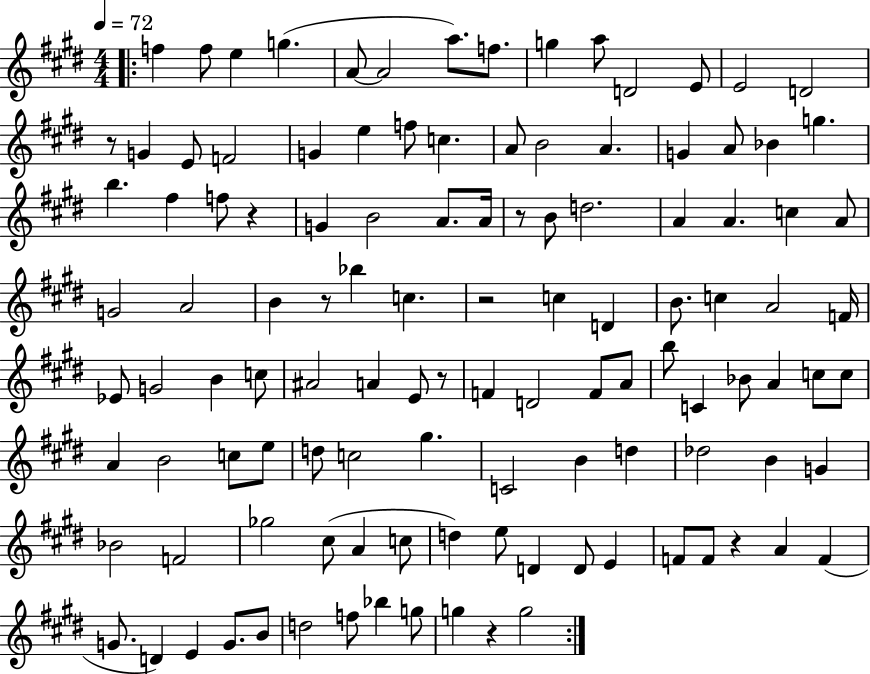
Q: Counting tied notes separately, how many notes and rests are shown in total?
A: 116